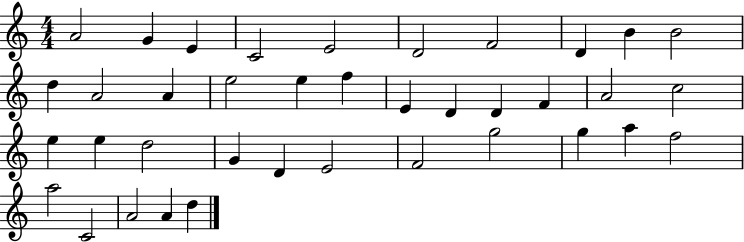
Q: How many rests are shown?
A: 0